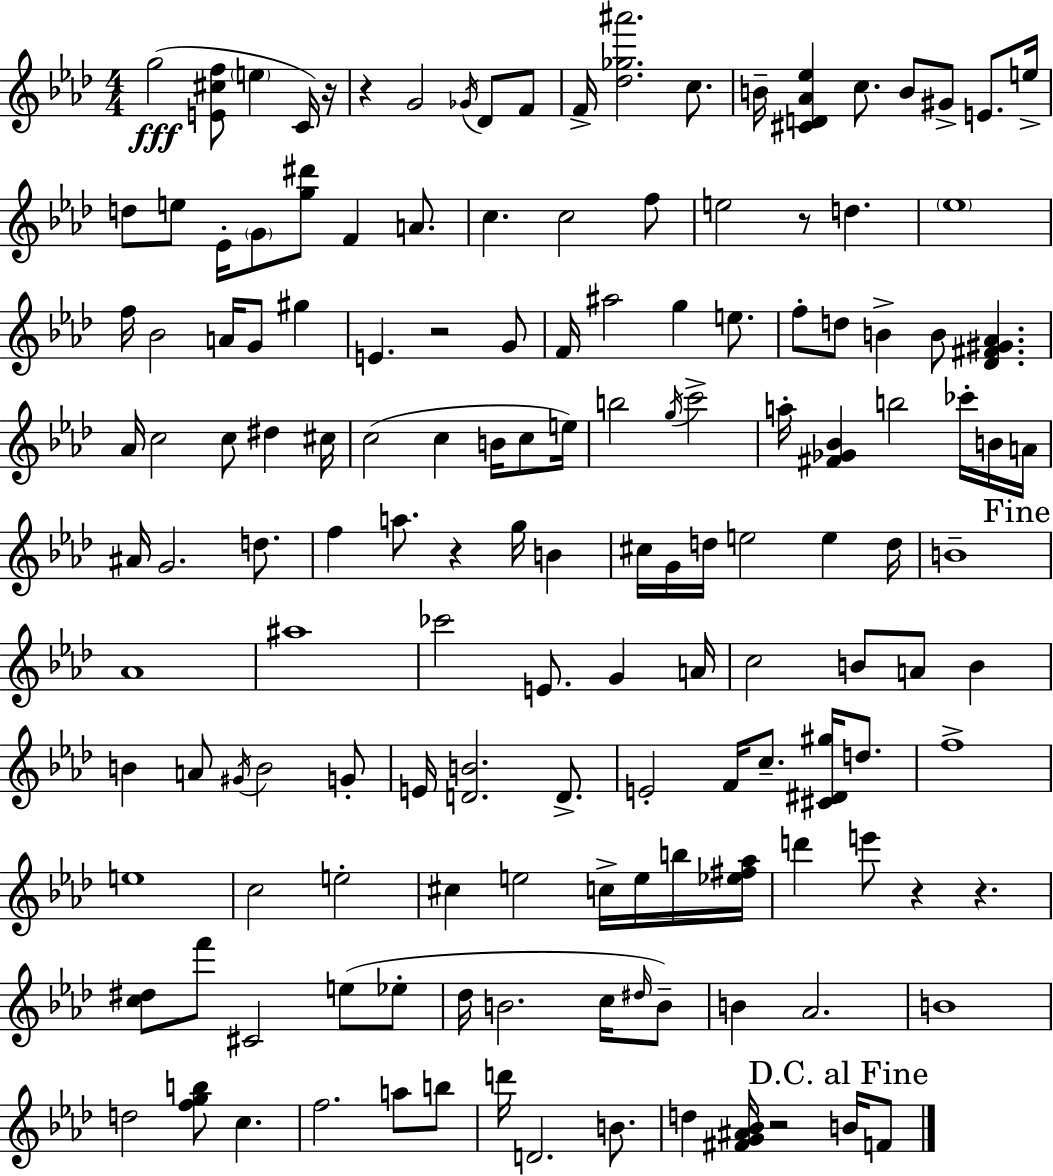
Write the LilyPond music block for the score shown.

{
  \clef treble
  \numericTimeSignature
  \time 4/4
  \key aes \major
  g''2(\fff <e' cis'' f''>8 \parenthesize e''4 c'16) r16 | r4 g'2 \acciaccatura { ges'16 } des'8 f'8 | f'16-> <des'' ges'' ais'''>2. c''8. | b'16-- <cis' d' aes' ees''>4 c''8. b'8 gis'8-> e'8. e''16-> | \break d''8 e''8 ees'16-. \parenthesize g'8 <g'' dis'''>8 f'4 a'8. | c''4. c''2 f''8 | e''2 r8 d''4. | \parenthesize ees''1 | \break f''16 bes'2 a'16 g'8 gis''4 | e'4. r2 g'8 | f'16 ais''2 g''4 e''8. | f''8-. d''8 b'4-> b'8 <des' fis' gis' aes'>4. | \break aes'16 c''2 c''8 dis''4 cis''16 | c''2( c''4 b'16 c''8 e''16) | b''2 \acciaccatura { g''16 } c'''2-> | a''16-. <fis' ges' bes'>4 b''2 ces'''16-. b'16 a'16 | \break ais'16 g'2. d''8. | f''4 a''8. r4 g''16 b'4 | cis''16 g'16 d''16 e''2 e''4 d''16 | b'1-- | \break \once \override Score.RehearsalMark.break-visibility = #begin-of-line-invisible \once \override Score.RehearsalMark.self-alignment-X = #RIGHT \mark "Fine" aes'1 | ais''1 | ces'''2 e'8. g'4 a'16 | c''2 b'8 a'8 b'4 | \break b'4 a'8 \acciaccatura { gis'16 } b'2 g'8-. | e'16 <d' b'>2. d'8.-> | e'2-. f'16 c''8.-- <cis' dis' gis''>16 d''8. | f''1-> | \break e''1 | c''2 e''2-. | cis''4 e''2 c''16-> e''16 b''16 <ees'' fis'' aes''>16 | d'''4 e'''8 r4 r4. | \break <c'' dis''>8 f'''8 cis'2 e''8( ees''8-. | des''16 b'2. c''16 \grace { dis''16 }) b'8-- | b'4 aes'2. | b'1 | \break d''2 <f'' g'' b''>8 c''4. | f''2. a''8 b''8 | d'''16 d'2. b'8. | d''4 <fis' g' ais' bes'>16 r2 b'16 f'8 | \break \once \override Score.RehearsalMark.break-visibility = #begin-of-line-invisible \once \override Score.RehearsalMark.self-alignment-X = #RIGHT \mark "D.C. al Fine" \bar "|."
}